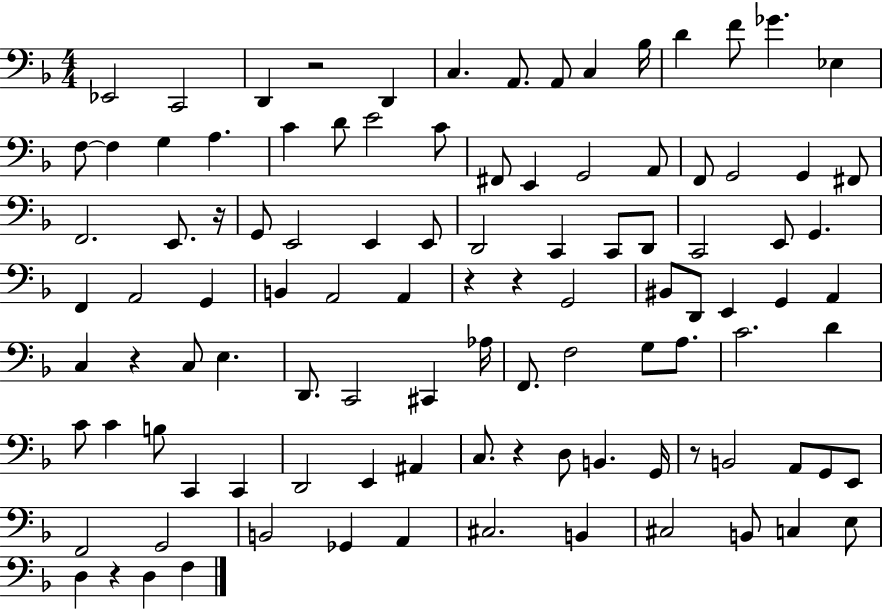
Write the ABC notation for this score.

X:1
T:
M:4/4
L:1/8
K:F clef=bass
_E,,4 C,,4 | D,,2 z4 D,,2 | C,3 A,,3/2 A,, C,2 B,/2 | D2 F _G3 _E,2 |
F,- F,2 G,2 A,3 | C2 D E4 C | ^F,, E,,2 G,,4 A,, | F,, G,,4 G,,2 ^F,, |
F,,6 E,,3/2 z/2 | G,, E,,4 E,,2 E,, | D,,4 C,,2 C,, D,, | C,,4 E,, G,,3 |
F,,2 A,,4 G,,2 | =B,,2 A,,4 A,,2 | z2 z2 G,,4 | ^B,, D,, E,,2 G,,2 A,,2 |
C,2 z2 C, E,3 | D,,3/2 C,,4 ^C,,2 _A,/2 | F,,3/2 F,4 G, A,3/2 | C6 D2 |
C C2 =B, C,,2 C,,2 | D,,4 E,,2 ^A,,2 | C,3/2 z2 D, =B,,3 G,,/2 | z =B,,4 A,, G,, E,, |
F,,4 G,,4 | =B,,4 _G,,2 A,,2 | ^C,6 =B,,2 | ^C,4 =B,, =C,2 E, |
D,2 z2 D,2 F,2 |]